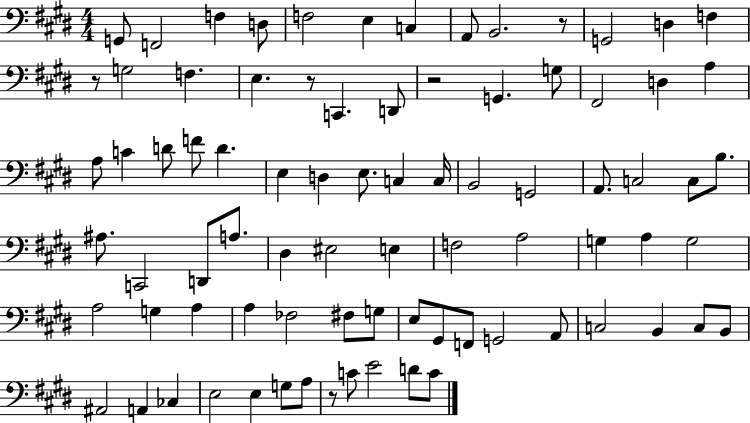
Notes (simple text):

G2/e F2/h F3/q D3/e F3/h E3/q C3/q A2/e B2/h. R/e G2/h D3/q F3/q R/e G3/h F3/q. E3/q. R/e C2/q. D2/e R/h G2/q. G3/e F#2/h D3/q A3/q A3/e C4/q D4/e F4/e D4/q. E3/q D3/q E3/e. C3/q C3/s B2/h G2/h A2/e. C3/h C3/e B3/e. A#3/e. C2/h D2/e A3/e. D#3/q E#3/h E3/q F3/h A3/h G3/q A3/q G3/h A3/h G3/q A3/q A3/q Fb3/h F#3/e G3/e E3/e G#2/e F2/e G2/h A2/e C3/h B2/q C3/e B2/e A#2/h A2/q Cb3/q E3/h E3/q G3/e A3/e R/e C4/e E4/h D4/e C4/e